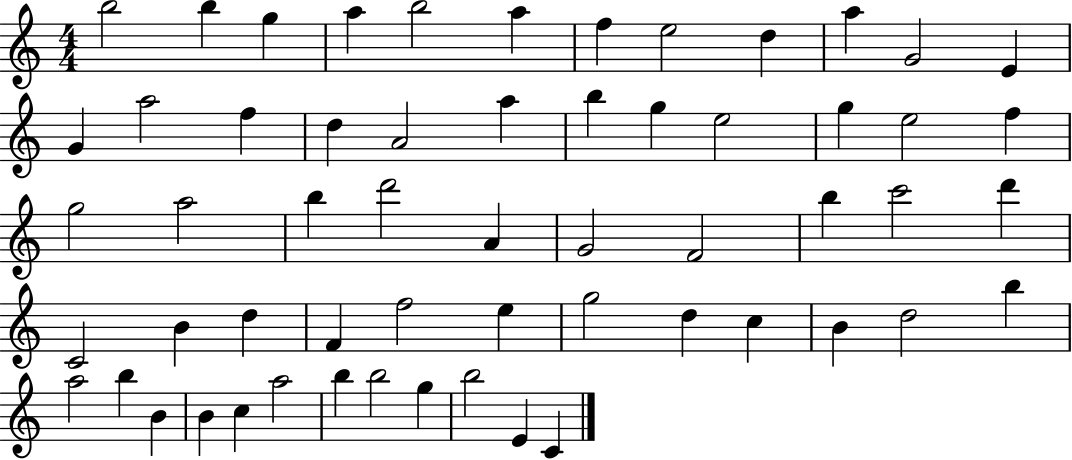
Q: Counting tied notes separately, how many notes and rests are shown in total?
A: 58